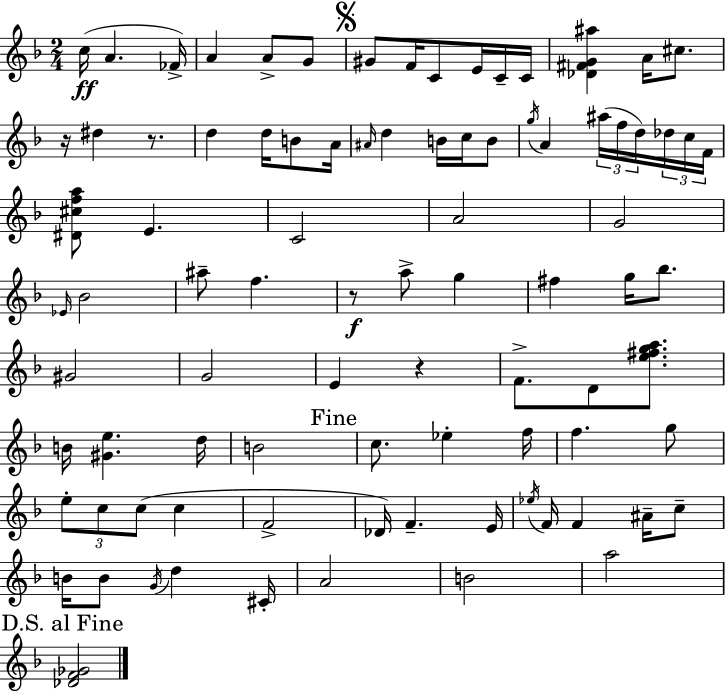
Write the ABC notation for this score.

X:1
T:
M:2/4
L:1/8
K:Dm
(!ff!c/2 A3 !accent!_F/2) | A2 !accent!A G !segno!| ^G F/2 C E/2 !tenuto!C/2 C/2 | [_D^FG^a]2 =A/2 ^c3/2 |
z/2 ^d2 z3/2 | d2 d/2 =B A/2 | {^A/2} d2 =B/2 c/2 =B | {/g/2} A2 (3(^a/2 f/2 d/2) (3_d/2 c/2 F/2 |
[^D^cfa] E3 | C4 | A4 | G4 |
{_E/2} B4 | !tenuto!^a f3 | !f!z !accent!a g2 | ^f2 g/2 b3/2 |
^G4 | G4 | E2 z2 | !accent!F3/2 D [e^fga]3/2 |
=B/2 [^Ge]3 d/2 | =B4 "^Fine"| c3/2 ._e2 f/2 | f3 g |
(3.e c (c c2 | !accent!F4 | _D/2) !tenuto!F3 E/2 | {/_e/2} F/2 F2 !tenuto!^A/2 !tenuto!c |
=B/2 =B {/G/2} d2 .^C/2 | A4 | =B4 | a4 |
[_DF_G]4 "^D.S. al Fine"|]